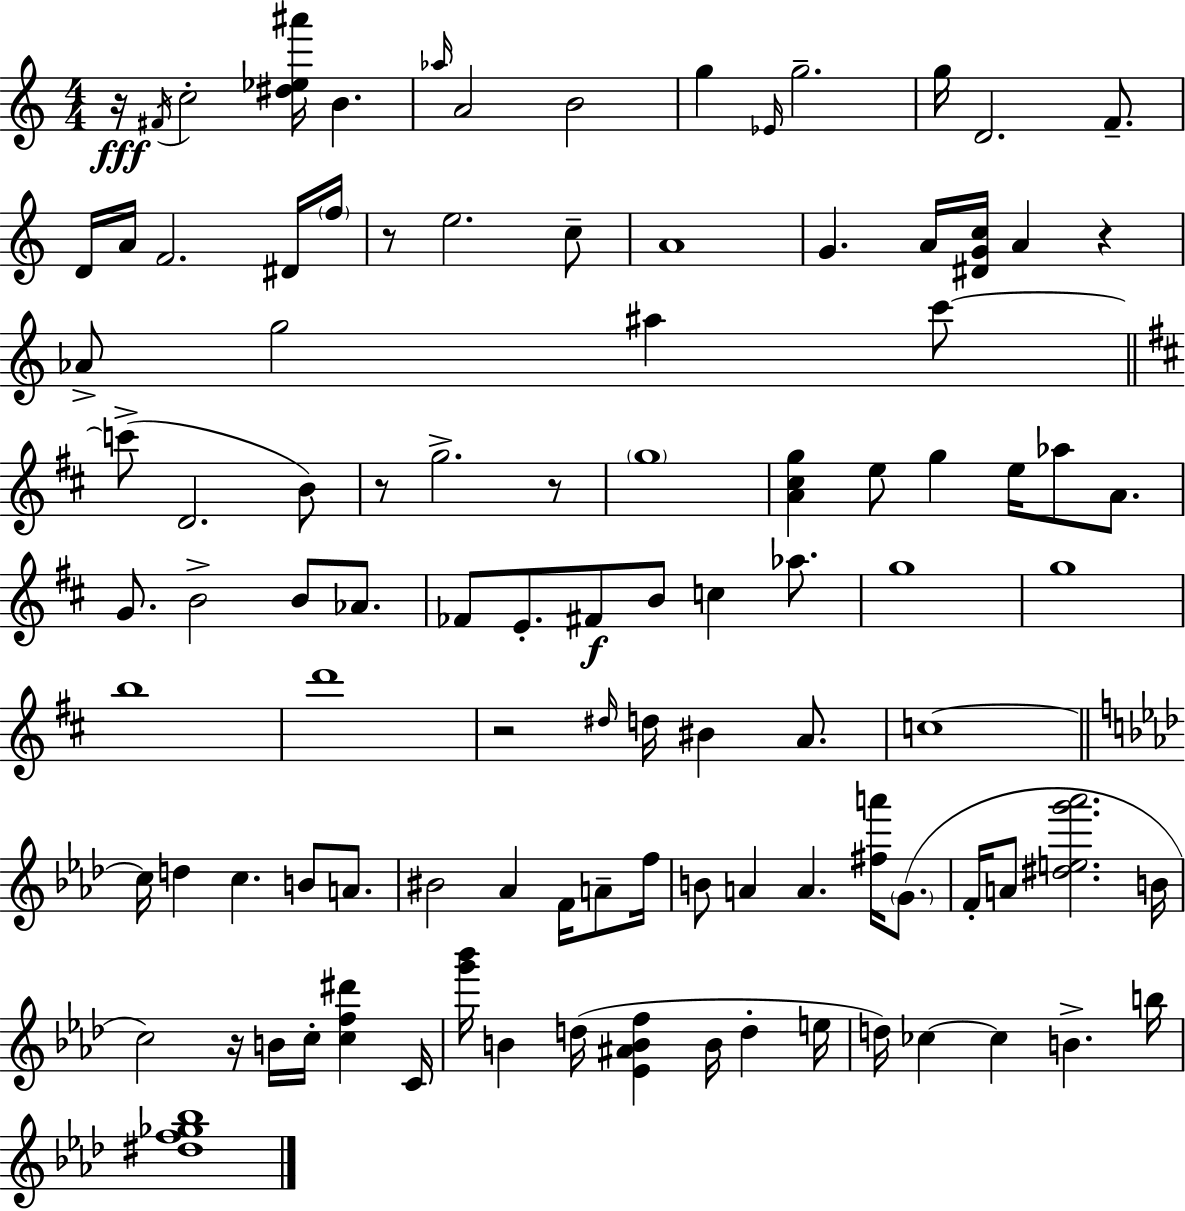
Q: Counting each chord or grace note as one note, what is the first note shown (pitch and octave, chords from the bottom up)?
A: F#4